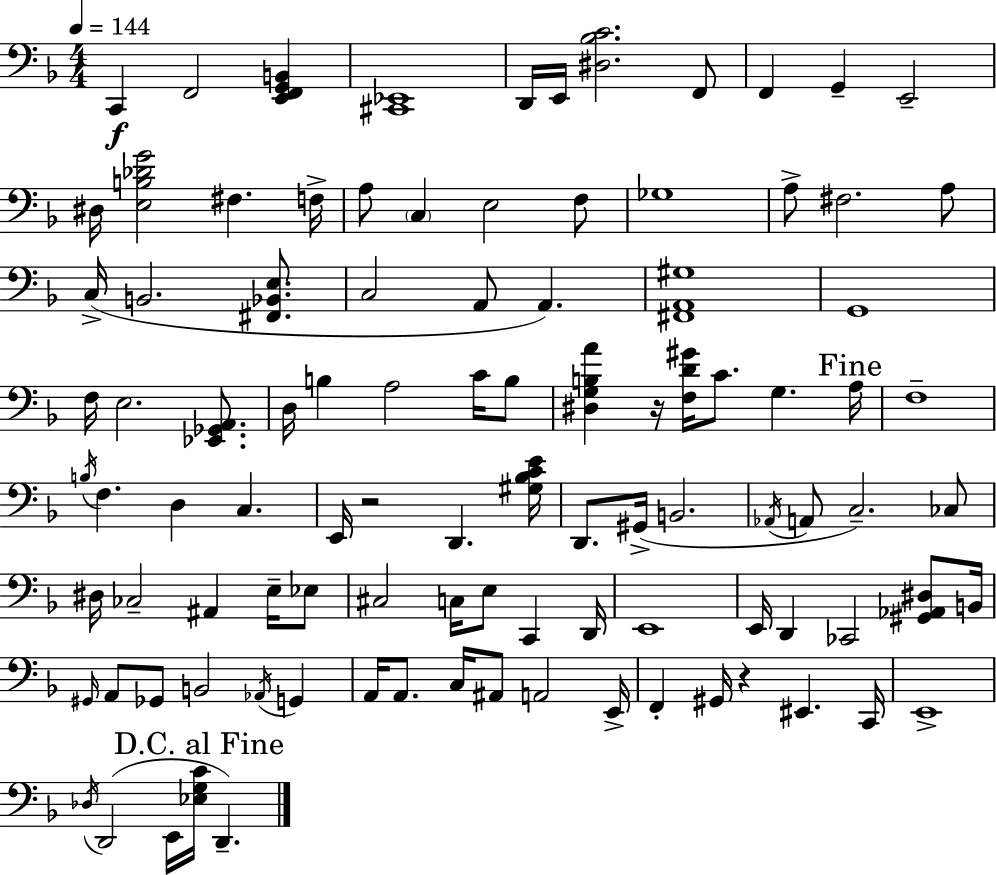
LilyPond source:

{
  \clef bass
  \numericTimeSignature
  \time 4/4
  \key f \major
  \tempo 4 = 144
  c,4\f f,2 <e, f, g, b,>4 | <cis, ees,>1 | d,16 e,16 <dis bes c'>2. f,8 | f,4 g,4-- e,2-- | \break dis16 <e b des' g'>2 fis4. f16-> | a8 \parenthesize c4 e2 f8 | ges1 | a8-> fis2. a8 | \break c16->( b,2. <fis, bes, e>8. | c2 a,8 a,4.) | <fis, a, gis>1 | g,1 | \break f16 e2. <ees, ges, a,>8. | d16 b4 a2 c'16 b8 | <dis g b a'>4 r16 <f d' gis'>16 c'8. g4. a16 | \once \override Score.RehearsalMark.break-visibility = #begin-of-line-invisible \once \override Score.RehearsalMark.self-alignment-X = #RIGHT \mark "Fine" f1-- | \break \acciaccatura { b16 } f4. d4 c4. | e,16 r2 d,4. <gis bes c' e'>16 | d,8. gis,16->( b,2. | \acciaccatura { aes,16 } a,8 c2.--) ces8 | \break dis16 ces2-- ais,4 e16-- ees8 | cis2 c16 e8 c,4 d,16 | e,1 | e,16 d,4 ces,2 <gis, aes, dis>8 b,16 | \break \grace { gis,16 } a,8 ges,8 b,2 \acciaccatura { aes,16 } g,4 | a,16 a,8. c16 ais,8 a,2 e,16-> | f,4-. gis,16 r4 eis,4. c,16 | e,1-> | \break \acciaccatura { des16 } d,2( e,16 <ees g c'>16 d,4.--) | \once \override Score.RehearsalMark.break-visibility = #begin-of-line-invisible \once \override Score.RehearsalMark.self-alignment-X = #RIGHT \mark "D.C. al Fine" \bar "|."
}